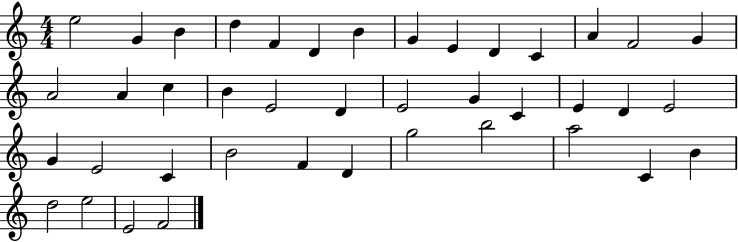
X:1
T:
M:4/4
L:1/8
K:C
e4 G2 B2 | d2 F2 D2 B2 | G2 E2 D2 C2 | A2 F4 G2 |
A4 A2 c2 | B2 E4 D2 | E4 G2 C2 | E2 D2 E4 |
G2 E4 C2 | B4 F2 D2 | g4 b4 | a4 C2 B2 |
d4 e4 | E4 F4 |]